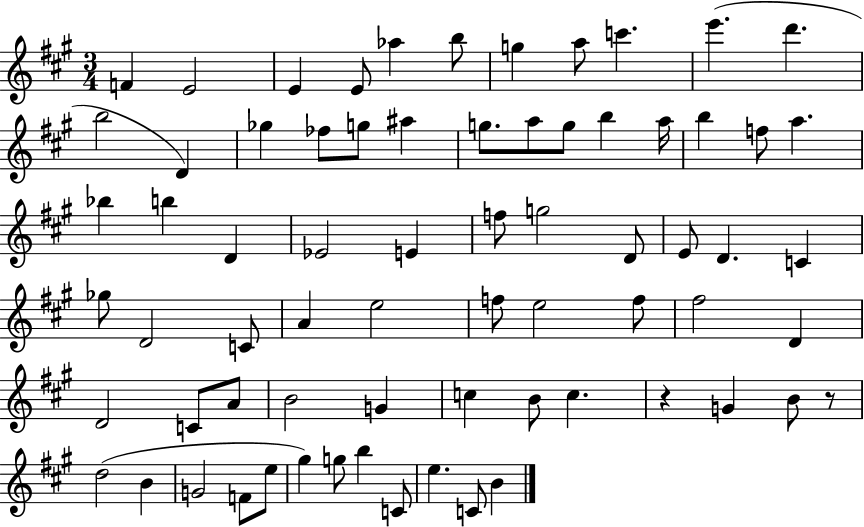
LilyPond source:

{
  \clef treble
  \numericTimeSignature
  \time 3/4
  \key a \major
  f'4 e'2 | e'4 e'8 aes''4 b''8 | g''4 a''8 c'''4. | e'''4.( d'''4. | \break b''2 d'4) | ges''4 fes''8 g''8 ais''4 | g''8. a''8 g''8 b''4 a''16 | b''4 f''8 a''4. | \break bes''4 b''4 d'4 | ees'2 e'4 | f''8 g''2 d'8 | e'8 d'4. c'4 | \break ges''8 d'2 c'8 | a'4 e''2 | f''8 e''2 f''8 | fis''2 d'4 | \break d'2 c'8 a'8 | b'2 g'4 | c''4 b'8 c''4. | r4 g'4 b'8 r8 | \break d''2( b'4 | g'2 f'8 e''8 | gis''4) g''8 b''4 c'8 | e''4. c'8 b'4 | \break \bar "|."
}